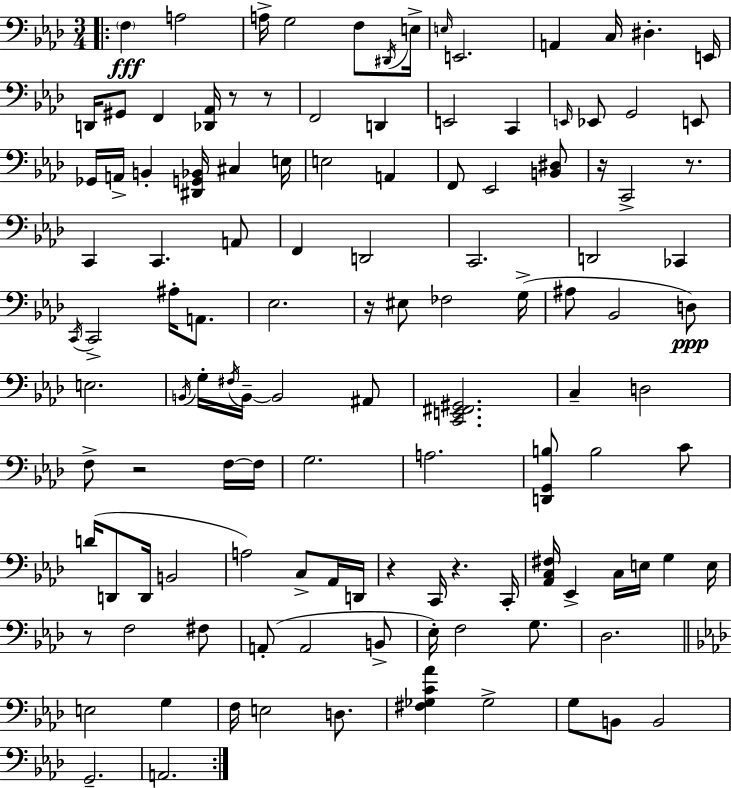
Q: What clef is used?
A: bass